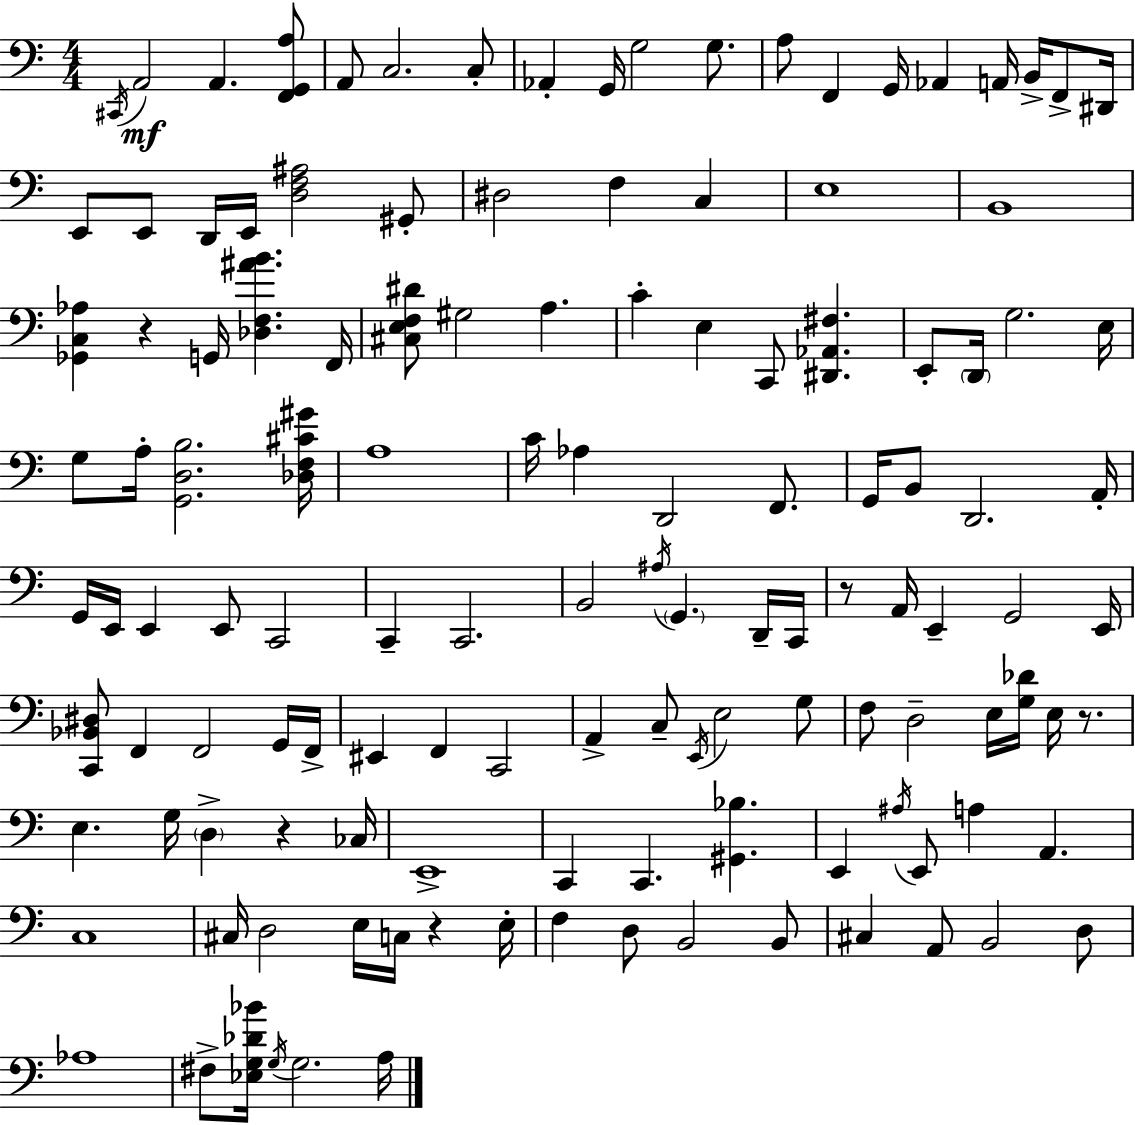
X:1
T:
M:4/4
L:1/8
K:C clef=bass
{/^C,,/2} !mf!A,,4 A,,3 [F,,G,,A,] | A,, C,6 .C, | ._A,,2 G,,/2 G,4 G,3/2 | A, F,,2 G,,/2 _A,,2 =A,,/2 !accent!B,,/2 !accent!F,, ^D,,/2 |
E,, E,, D,,/2 E,,/2 [D,F,^A,]4 .^G,, | ^D,4 F,2 C,2 | E,8 | B,,8 |
[_G,,C,_A,]2 z2 =G,,/2 [_D,F,^AB]3 F,,/2 | [^C,E,F,^D] ^G,4 A,3 | .C2 E,2 C,, [^D,,_A,,^F,]3 | .E,, D,,/2 G,6 E,/2 |
G, .A,/2 [G,,D,B,]6 [_D,F,^C^G]/2 | A,8 | C/2 _A,2 D,,4 F,,3/2 | G,,/2 B,, D,,6 .A,,/2 |
G,,/2 E,,/2 E,,2 E,, C,,4 | !tenuto!C,,2 C,,6 | B,,4 {/^A,/2} G,,3 !tenuto!D,,/2 C,,/2 | z A,,/2 !tenuto!E,,2 G,,4 E,,/2 |
[C,,_B,,^D,] F,,2 F,,4 G,,/2 !accent!F,,/2 | ^E,,2 F,,2 C,,4 | !accent!A,,2 !tenuto!C, {/E,,/2} E,4 G, | F, !tenuto!D,4 E,/2 [G,_D]/2 E,/2 z3/2 |
E,3 G,/2 !accent!D,2 z2 _C,/2 | !accent!E,,8 | C,,2 C,,3 [^G,,_B,]3 | E,,2 {/^A,/2} E,, =A,2 =A,,3 |
C,8 | ^C,/2 D,4 E,/2 =C,/2 z2 .E,/2 | F,2 D, B,,4 B,, | ^C,2 A,, B,,4 D, |
_A,8 | !accent!^F, [_E,G,_D_B]/2 {/G,/2} G,6 A,/2 |]